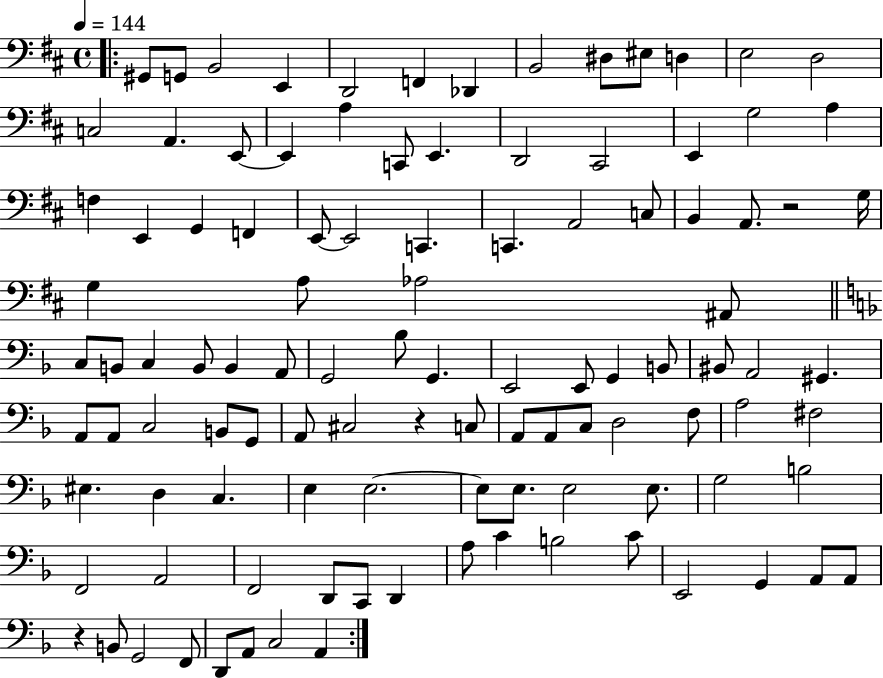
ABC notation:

X:1
T:
M:C
L:1/8
Q:1/4=144
K:D clef=bass
|: ^G,, =G,, B,,4 E,,2 | D,,4 =F,,2 _D,,2 | B,,4 ^D, ^E, =D,2 | E,4 D,4 |
=C,4 A,,3 E,,- | E,,2 A,2 =C,, E,,3 | D,,4 C,,4 | E,,2 G,4 A,2 |
=F,2 E,,2 G,,2 =F,,2 | E,,- E,,4 =C,,3 | =C,,3 A,,4 =C, | B,,2 A,,3/2 z4 G,/2 |
G,2 A, _A,4 ^A,, ||
K:F clef=bass
C, =B,, C,2 =B,, =B,,2 A,, | G,,4 B, G,,3 | E,,4 E,, G,,2 =B,, | ^B,, A,,4 ^G,,3 |
A,, A,, C,4 =B,, G,, | A,, ^C,4 z2 =C, | A,, A,, C, D,4 F, | A,4 ^F,4 |
^E,3 D,2 C,3 | E,2 E,6- | E, E,3/2 E,4 E,3/2 | G,4 =B,4 |
F,,4 A,,4 | F,,4 D,, C,, D,,2 | A, C2 =B,4 C | E,,4 G,,2 A,, A,, |
z2 =B,, G,,4 F,, | D,, A,, C,4 A,,2 :|